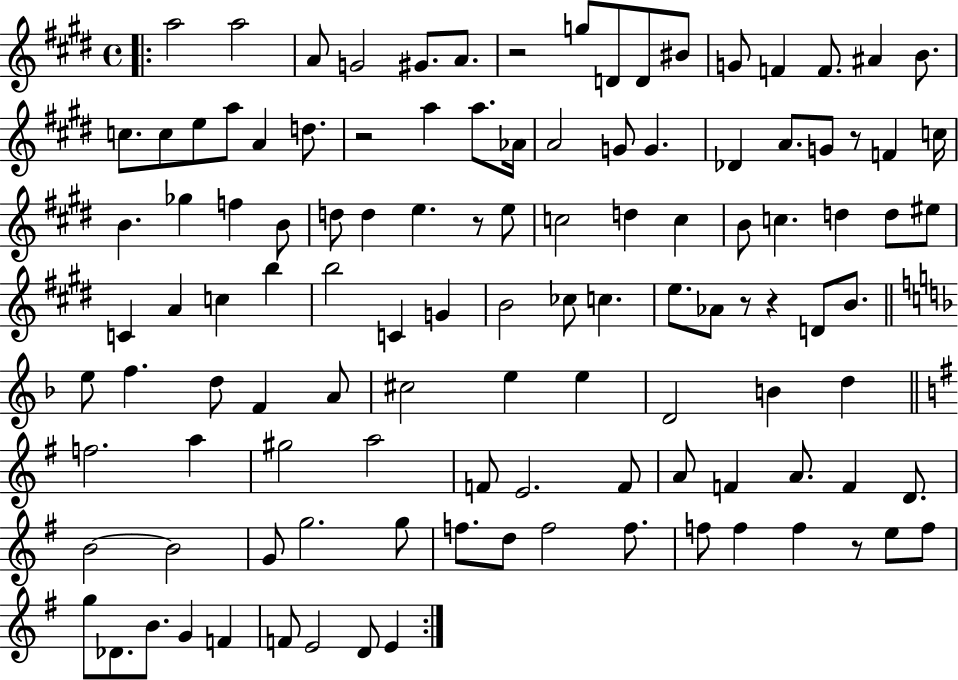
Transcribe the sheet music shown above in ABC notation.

X:1
T:
M:C
L:1/8
K:E
|: a4 a4 | A =G4 ^G3/2 A3/2 | z4 =g =D =D ^B | =G =F2 =F3/2 ^A2 B3/2 |
=c3/2 =c e a A2 =d3/2 | z4 a2 a3/2 _A/2 | A4 =G =G3 | _D2 A3/2 =G z =F2 =c/2 |
B3 _g2 =f2 B | =d =d2 e3 z e | =c4 =d2 =c2 | B =c3 =d2 =d ^e |
=C2 A2 =c2 b2 | b4 =C2 =G2 | B4 _c =c3 | e3/2 _A z z2 =D B3/2 ||
K:Dm
e f3 d F2 A | ^c4 e2 e2 | D4 =B2 d2 ||
K:G
=f6 a2 | ^g4 a4 | =F E6 =F | A =F2 A3/2 =F2 D3/2 |
B4- B4 | G g6 g | =f3/2 d =f4 =f3/2 | =f =f2 =f2 z e =f |
g _D3/2 B3/2 G2 =F2 | =F E4 D E2 :|